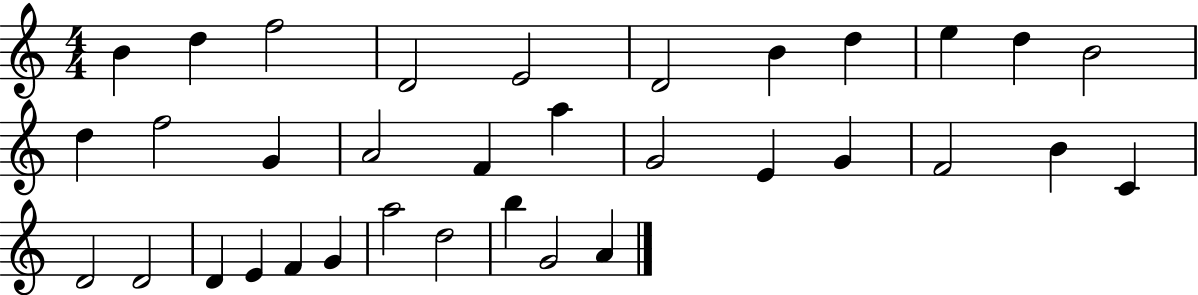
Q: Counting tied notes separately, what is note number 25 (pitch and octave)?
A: D4